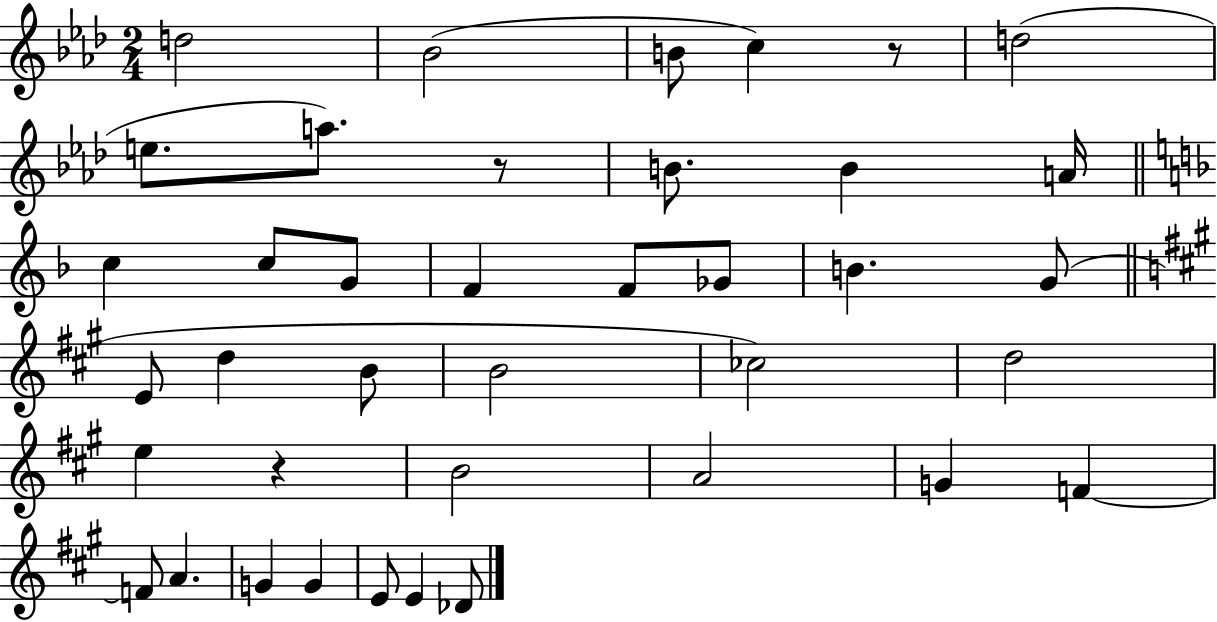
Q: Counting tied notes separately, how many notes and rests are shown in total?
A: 39